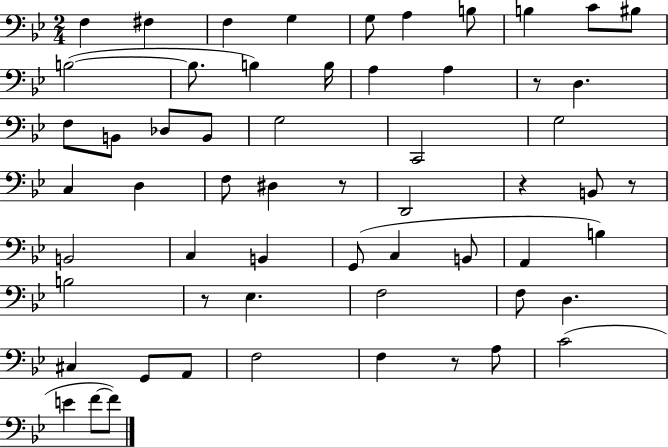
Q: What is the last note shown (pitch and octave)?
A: F4